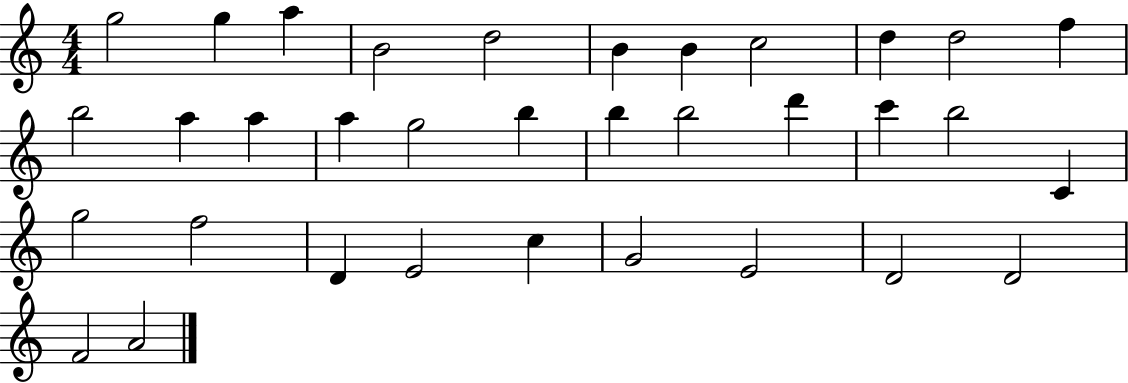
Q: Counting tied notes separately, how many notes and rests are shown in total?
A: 34